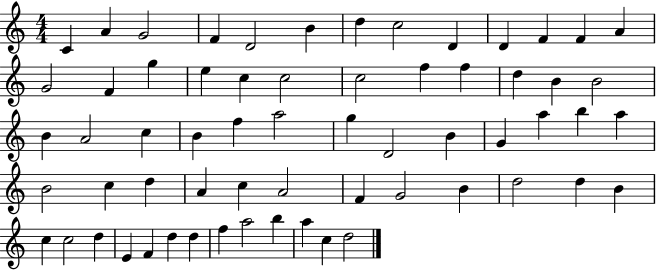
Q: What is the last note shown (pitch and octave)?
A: D5